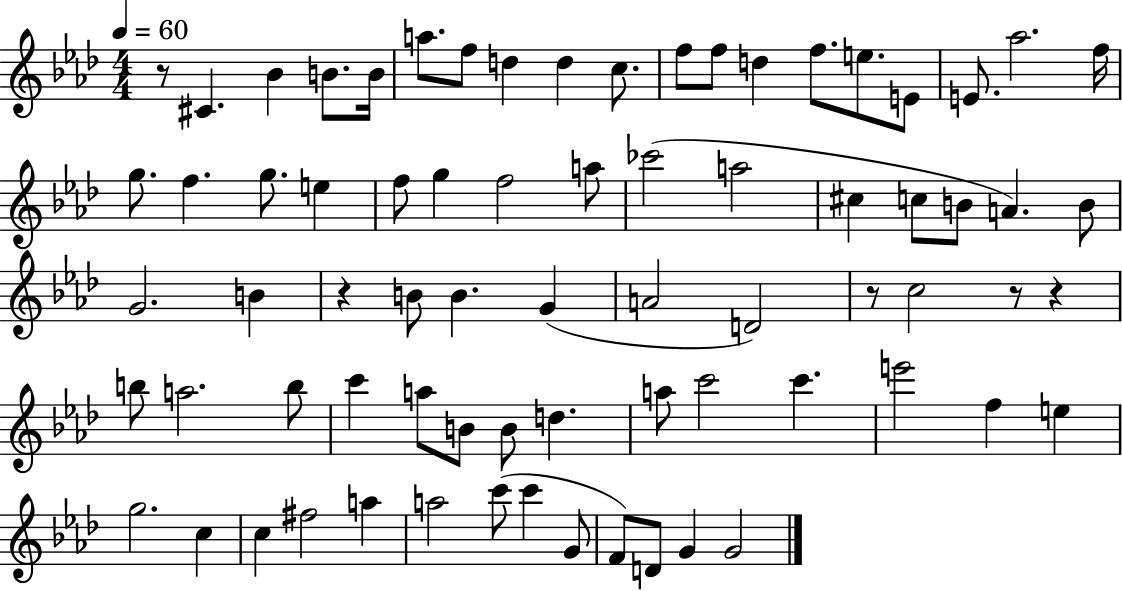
X:1
T:
M:4/4
L:1/8
Q:1/4=60
K:Ab
z ^C3 B2 =B3/2 =B/2 | =a3/2 f =d2 =d2 c3/2 | f f =d2 f3/2 =e3/2 =E | =E3/2 a6 f/2 |
g3/2 f3 g3/2 =e2 | f g2 f4 =a | (_c'4 =a4 | ^c2 =c =B =A3) =B |
G6 =B2 | z2 =B =B3 (G2 | =A4 =D4) | z c4 z z2 |
=b =a6 =b | c'2 =a =B =B =d3 | =a c'4 c'3 | =e'4 f2 =e2 |
g6 c2 | c2 ^f4 =a2 | =a4 (c' c'2 G | F) =D G2 G4 |]